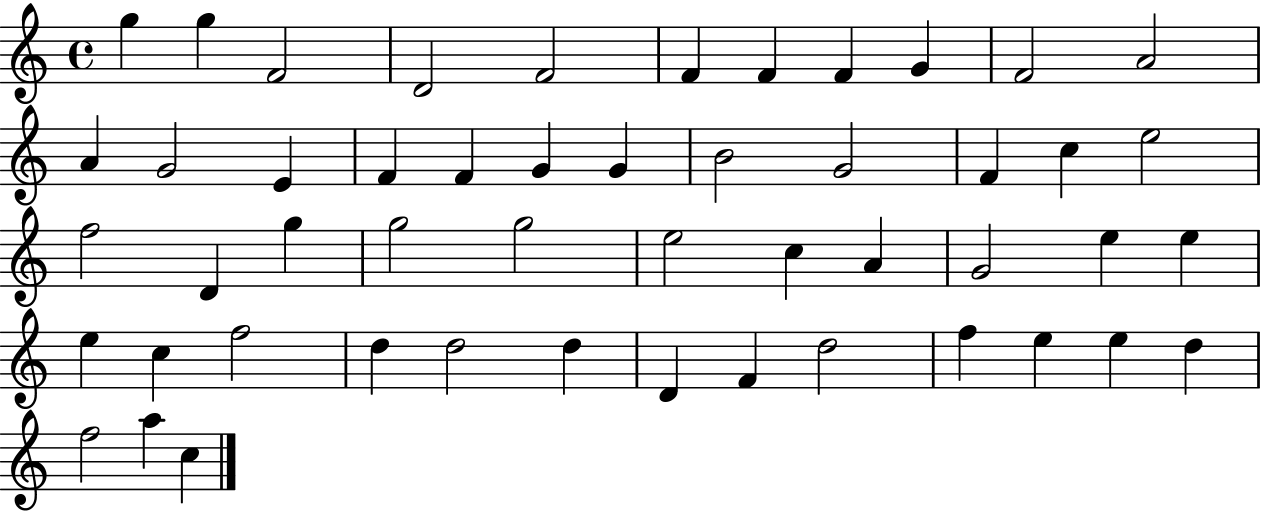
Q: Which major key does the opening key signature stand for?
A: C major